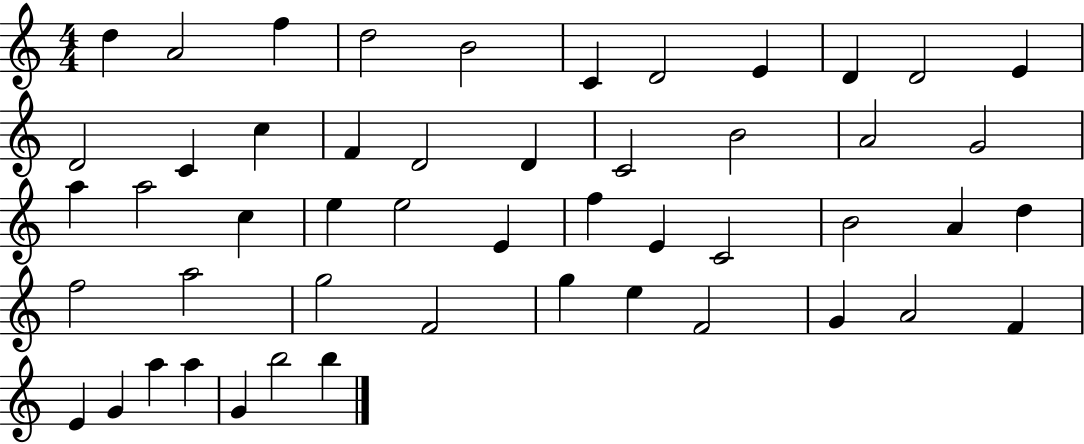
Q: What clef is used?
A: treble